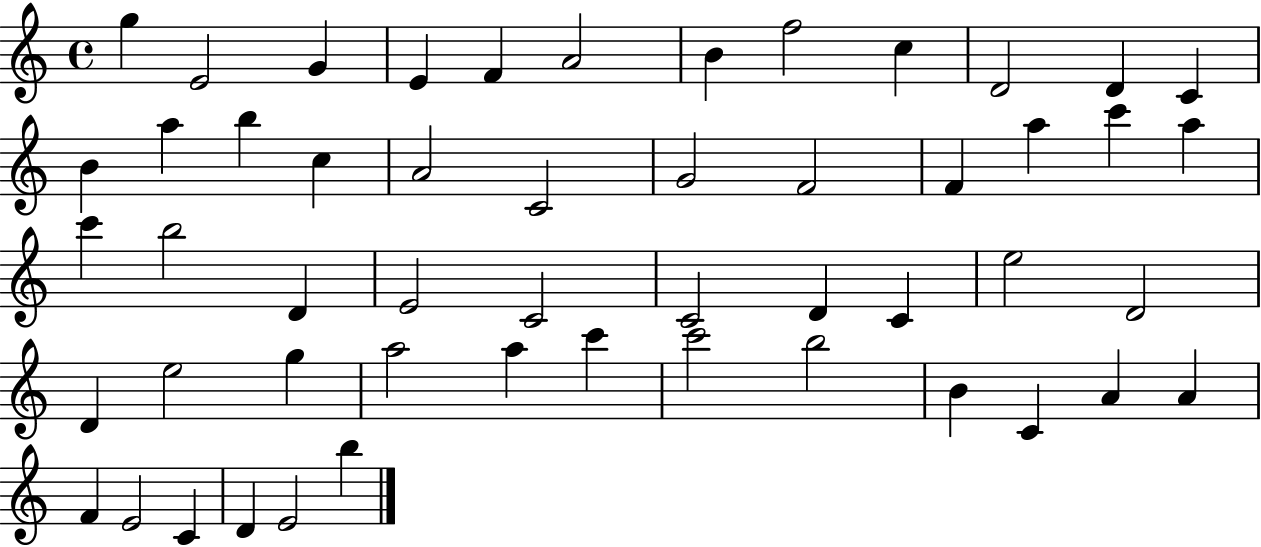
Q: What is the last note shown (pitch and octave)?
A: B5